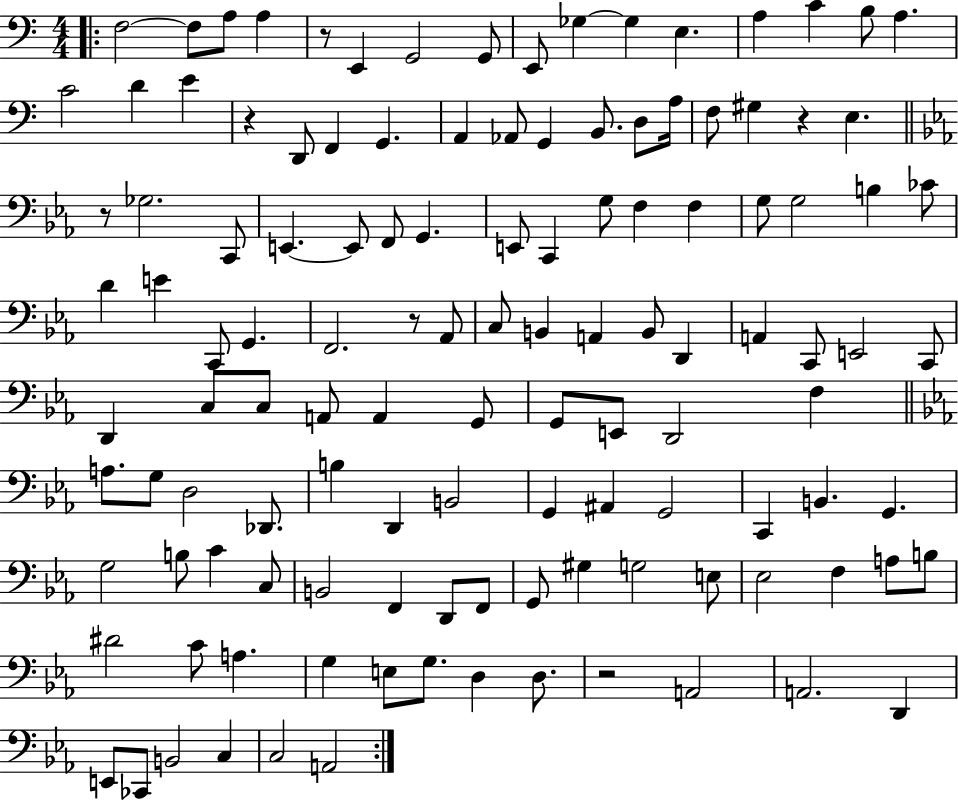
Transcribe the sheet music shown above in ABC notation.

X:1
T:
M:4/4
L:1/8
K:C clef=bass
|: F,4- F, A, A,2 | z E,,2 G,,4 G,, | E,, _G,2- _G,2 E,3 | A,2 C2 B, A,3 |
C4 D2 E2 | z2 D,, F,,2 G,,3 | A,,2 _A,, G,,2 B,,3/2 D, =A,/2 | F, ^G,2 z2 E,3 ||
K:Eb clef=bass
z _G,6 C,, | =E,,3- =E,, F,, G,,3 | =E,, C,,2 G, F,2 F,2 | G, G,4 =B,2 _C |
D2 =E2 C,, G,,3 | F,,6 z A,, | C, =B,,2 =A,,2 =B,, D,,2 | =A,,2 C,, =E,,4 C,, |
D,,2 C, C, =A,, =A,,2 G,, | G,, =E,, D,,4 F,2 ||
K:Cm clef=bass
=A,3/2 G, D,4 _D,,3/2 | =B,2 D,,2 =B,,4 | G,,2 ^A,,2 G,,4 | C,,2 =B,,3 G,,3 |
G,4 =B, C2 C, | =B,,4 F,,2 D,, F,, | G,, ^G,2 =G,4 =E, | E,4 F,2 =A, =B, |
^D4 C =A,3 | G,2 =E, G,3/2 D,2 D,3/2 | z4 =A,,4 | =A,,6 D,,2 |
=E,, _C,, =B,,4 =C,2 | C,4 =A,,4 :|